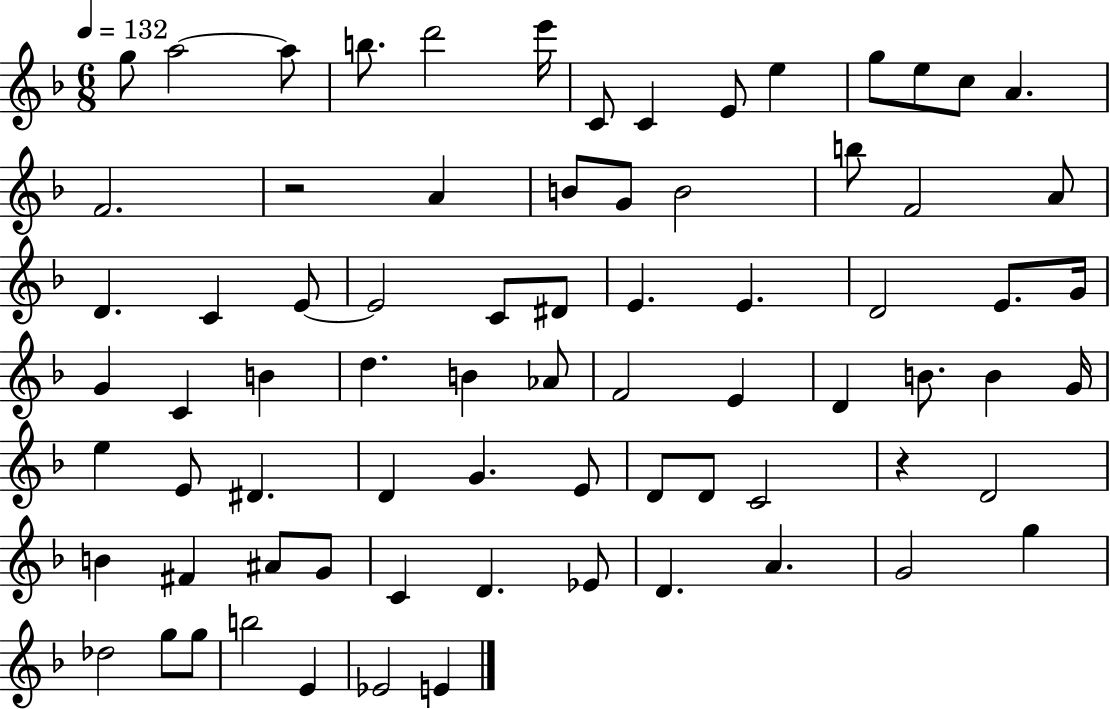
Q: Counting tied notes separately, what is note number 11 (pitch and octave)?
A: G5